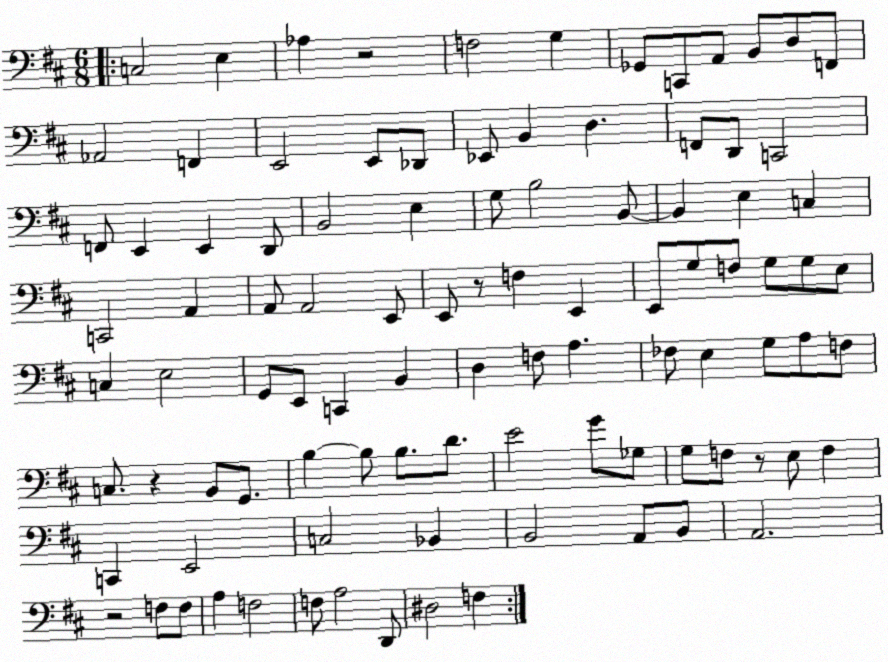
X:1
T:
M:6/8
L:1/8
K:D clef=bass
|: =C,4 E,2 | _A,2 z4 | =F,4 G,2 | _G,, =C,, A,, B,, D, =F,, |
_A,,4 =F,,2 | E,,4 E,, _D,, | _E,, B,,2 D,3 | =F,, D,, =C,,4 |
=F,, E,,2 E,,2 D,, | B,,4 E,2 | G, B,4 B,,- | B,,2 E,2 =C,2 |
=C,,4 A,,2 | A,, A,,4 E,, | E,, z =F,2 E,,2 | E,, G, =F, G, G, E, |
=C,2 E,4 | G,, E,, =C,,2 B,,2 | D,2 =F, A,3 | _F, E,2 G, A, =F, |
=C,3/2 z2 B,, G,,3/2 | B,2- B, B,3/2 D3/2 | E4 G _G, | G, =F, z E, =F,2 |
=C,,2 E,,4 | =C,4 _B,,2 | B,,4 A,, B,, | A,,6 |
z4 =F, =F, | A,2 =F,4 | =F, A,4 D,, | ^D,4 =F,2 :|